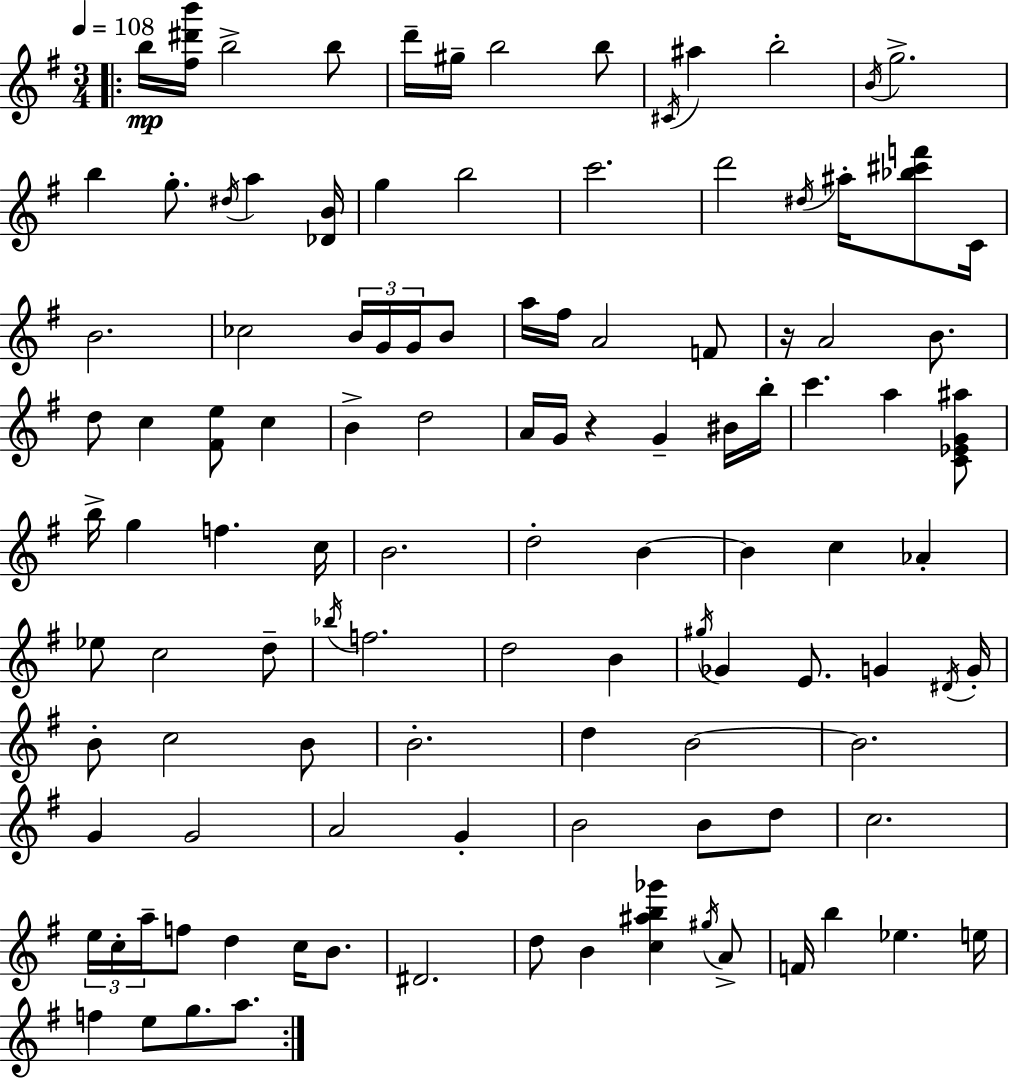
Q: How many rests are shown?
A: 2